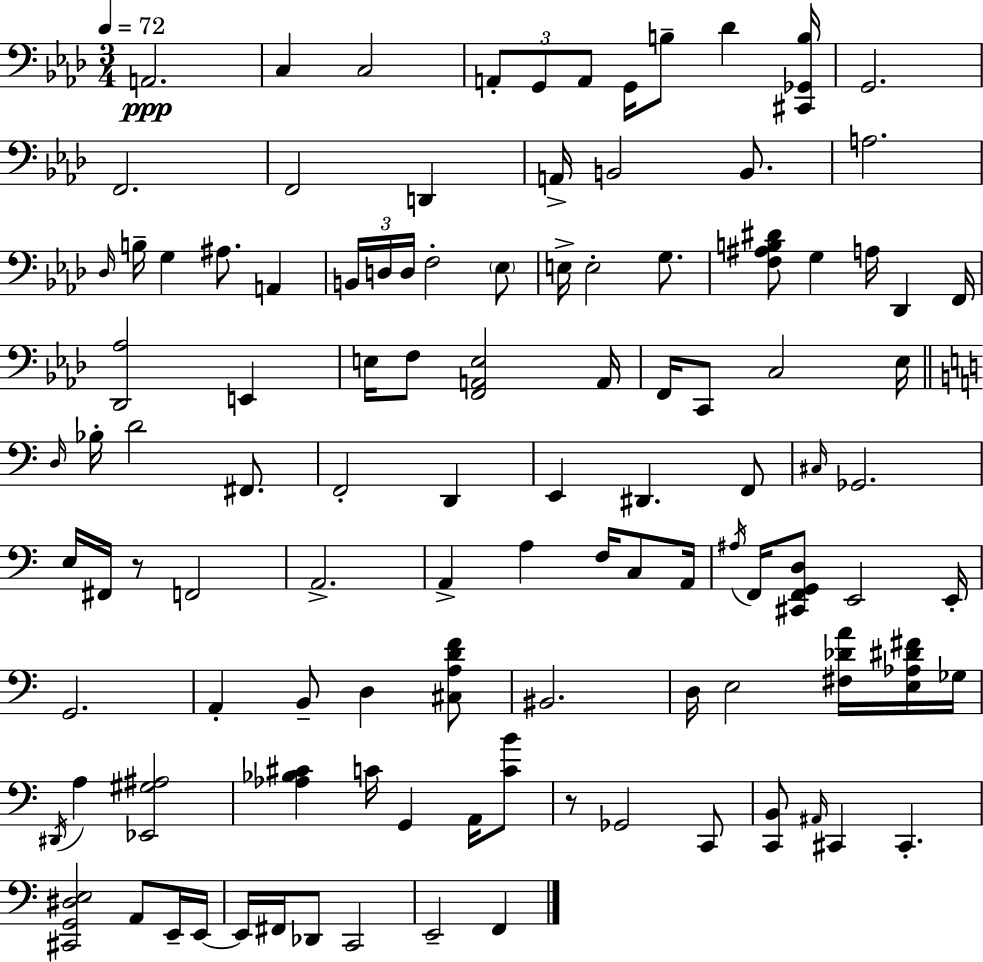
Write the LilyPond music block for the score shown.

{
  \clef bass
  \numericTimeSignature
  \time 3/4
  \key aes \major
  \tempo 4 = 72
  a,2.\ppp | c4 c2 | \tuplet 3/2 { a,8-. g,8 a,8 } g,16 b8-- des'4 <cis, ges, b>16 | g,2. | \break f,2. | f,2 d,4 | a,16-> b,2 b,8. | a2. | \break \grace { des16 } b16-- g4 ais8. a,4 | \tuplet 3/2 { b,16 d16 d16 } f2-. \parenthesize ees8 | e16-> e2-. g8. | <f ais b dis'>8 g4 a16 des,4 f,16 | \break <des, aes>2 e,4 | e16 f8 <f, a, e>2 a,16 | f,16 c,8 c2 ees16 | \bar "||" \break \key a \minor \grace { d16 } bes16-. d'2 fis,8. | f,2-. d,4 | e,4 dis,4. f,8 | \grace { cis16 } ges,2. | \break e16 fis,16 r8 f,2 | a,2.-> | a,4-> a4 f16 c8 a,16 | \acciaccatura { ais16 } f,16 <cis, f, g, d>8 e,2 e,16-. | \break g,2. | a,4-. b,8-- d4 <cis a d' f'>8 | bis,2. | d16 e2 <fis des' a'>16 <e aes dis' fis'>16 ges16 | \break \acciaccatura { dis,16 } a4 <ees, gis ais>2 | <aes bes cis'>4 c'16 g,4 a,16 <c' b'>8 | r8 ges,2 c,8 | <c, b,>8 \grace { ais,16 } cis,4 cis,4.-. | \break <cis, g, dis e>2 a,8 e,16-- e,16~ | e,16 fis,16 des,8 c,2 | e,2-- f,4 | \bar "|."
}